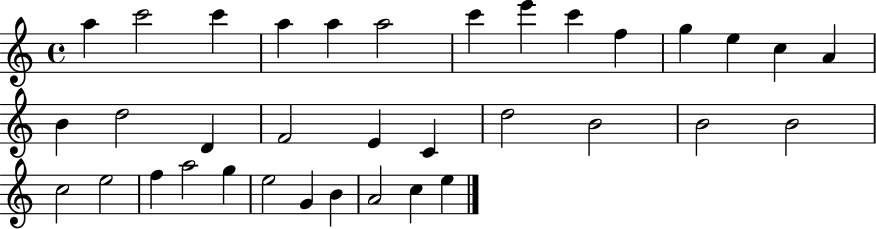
A5/q C6/h C6/q A5/q A5/q A5/h C6/q E6/q C6/q F5/q G5/q E5/q C5/q A4/q B4/q D5/h D4/q F4/h E4/q C4/q D5/h B4/h B4/h B4/h C5/h E5/h F5/q A5/h G5/q E5/h G4/q B4/q A4/h C5/q E5/q